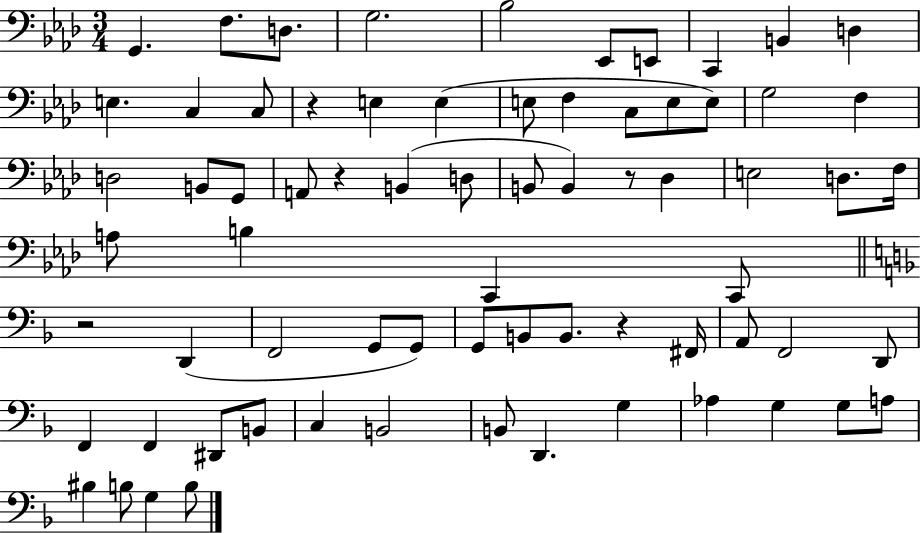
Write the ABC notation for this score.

X:1
T:
M:3/4
L:1/8
K:Ab clef=bass
G,,3 F,3/2 =D,3/2 | G,6 | B,4 E,, =E,, | C,,2 =B,,2 =D,2 |
=E,3 C,2 C, | z2 =E,2 (=E,2 | =E, F,2 C, =E, =E,) | G,4 F,2 |
=D,4 =B,, G,, | =A,, z2 (=B,,2 =D, | =B,, =B,,2) z D,2 | =E,4 =D,3/2 F,/2 |
=A, =B,2 C,,2 C,, ||
K:Dm clef=bass
z4 (D,,2 | F,,4 G,, G,,) | G,, =B,, =B,,3/2 z2 ^F,,/2 | A,, F,,4 D,, |
F,,2 F,,2 ^D,, =B,, | C,2 =B,,4 | =B,, D,,3 G,2 | _A,2 G,2 G, =A, |
^B,2 =B, G,2 =B, |]